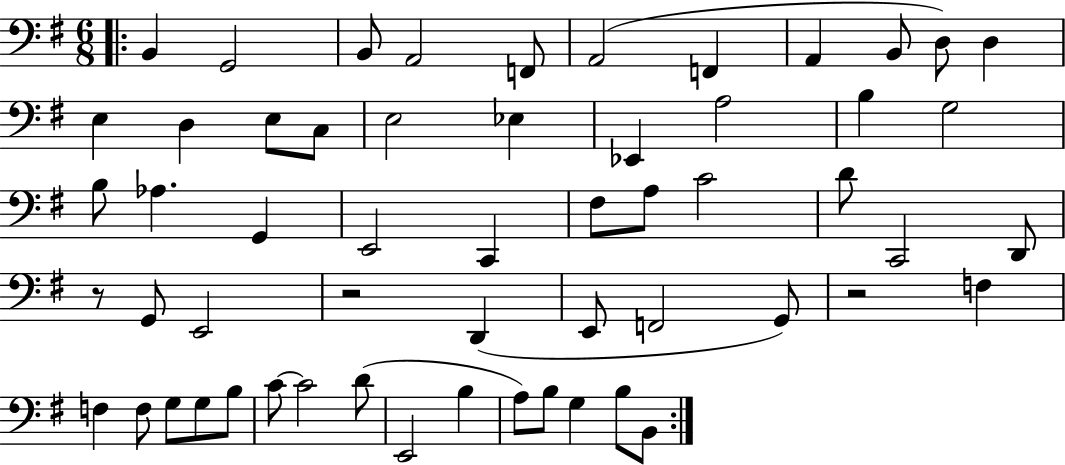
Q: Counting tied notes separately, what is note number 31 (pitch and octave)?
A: C2